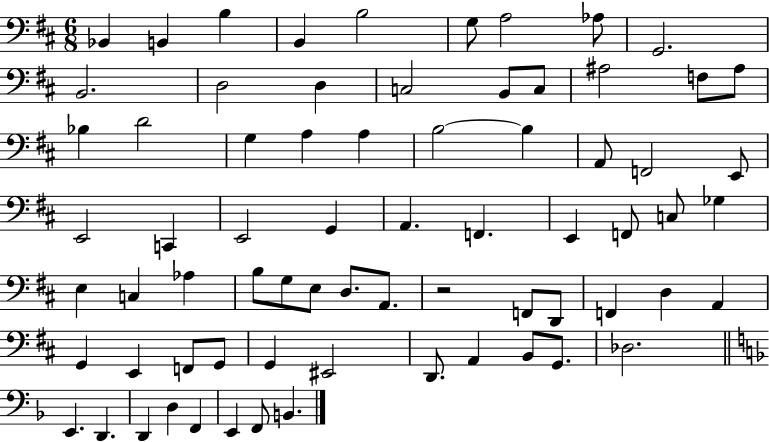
{
  \clef bass
  \numericTimeSignature
  \time 6/8
  \key d \major
  bes,4 b,4 b4 | b,4 b2 | g8 a2 aes8 | g,2. | \break b,2. | d2 d4 | c2 b,8 c8 | ais2 f8 ais8 | \break bes4 d'2 | g4 a4 a4 | b2~ b4 | a,8 f,2 e,8 | \break e,2 c,4 | e,2 g,4 | a,4. f,4. | e,4 f,8 c8 ges4 | \break e4 c4 aes4 | b8 g8 e8 d8. a,8. | r2 f,8 d,8 | f,4 d4 a,4 | \break g,4 e,4 f,8 g,8 | g,4 eis,2 | d,8. a,4 b,8 g,8. | des2. | \break \bar "||" \break \key f \major e,4. d,4. | d,4 d4 f,4 | e,4 f,8 b,4. | \bar "|."
}